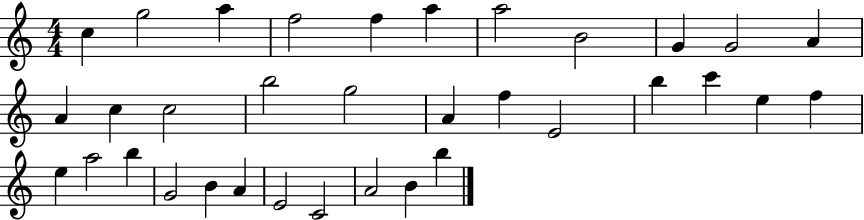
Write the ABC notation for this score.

X:1
T:
M:4/4
L:1/8
K:C
c2 g4 a2 | f4 f2 a2 | a4 B4 | G2 G4 A2 |
A2 c2 c4 | b4 g4 | A2 f2 E4 | b2 c'2 e2 f2 |
e2 a4 b2 | G4 B2 A2 | E4 C4 | A4 B2 b2 |]